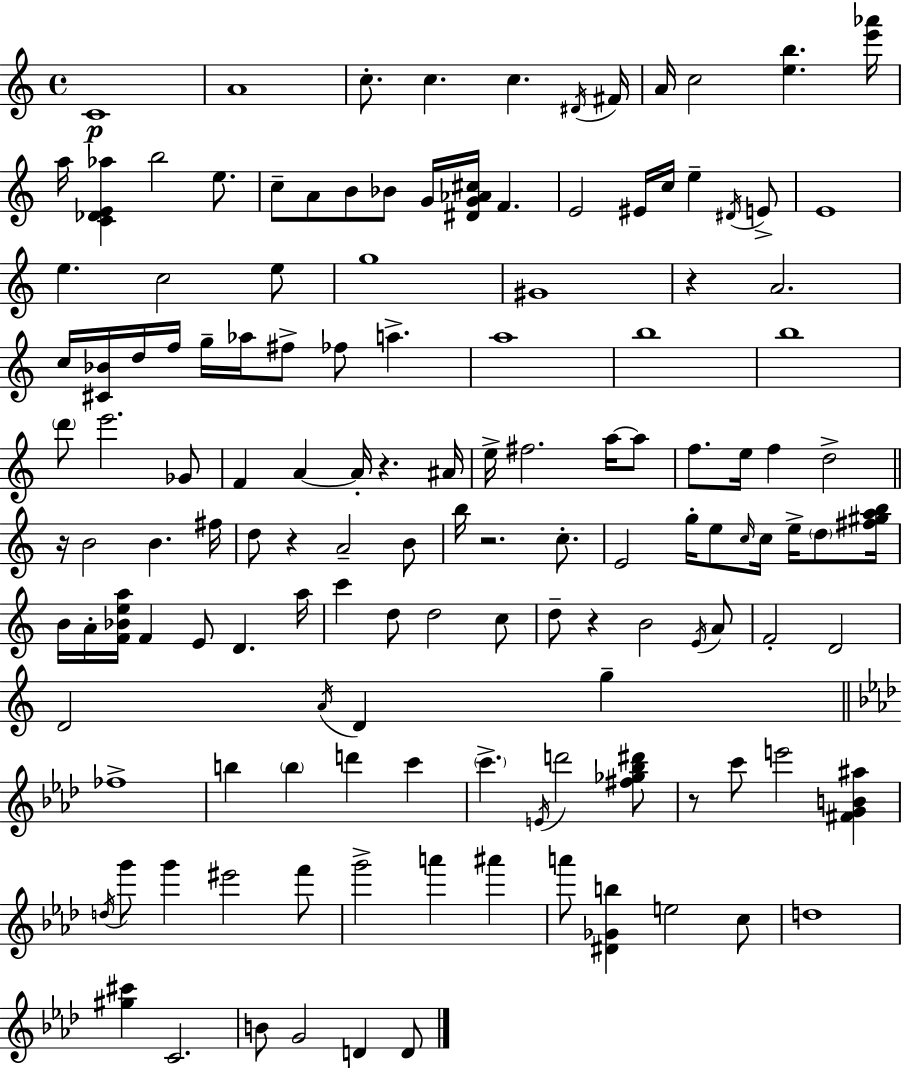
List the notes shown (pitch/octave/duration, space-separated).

C4/w A4/w C5/e. C5/q. C5/q. {D#4/s} F#4/s A4/s C5/h [E5,B5]/q. [E6,Ab6]/s A5/s [C4,Db4,E4,Ab5]/q B5/h E5/e. C5/e A4/e B4/e Bb4/e G4/s [D#4,G4,Ab4,C#5]/s F4/q. E4/h E#4/s C5/s E5/q {D#4/s} E4/e E4/w E5/q. C5/h E5/e G5/w G#4/w R/q A4/h. C5/s [C#4,Bb4]/s D5/s F5/s G5/s Ab5/s F#5/e Fb5/e A5/q. A5/w B5/w B5/w D6/e E6/h. Gb4/e F4/q A4/q A4/s R/q. A#4/s E5/s F#5/h. A5/s A5/e F5/e. E5/s F5/q D5/h R/s B4/h B4/q. F#5/s D5/e R/q A4/h B4/e B5/s R/h. C5/e. E4/h G5/s E5/e {C5/s} C5/s E5/s D5/e [F#5,G#5,A5,B5]/s B4/s A4/s [F4,Bb4,E5,A5]/s F4/q E4/e D4/q. A5/s C6/q D5/e D5/h C5/e D5/e R/q B4/h {E4/s} A4/e F4/h D4/h D4/h {A4/s} D4/q G5/q Fb5/w B5/q B5/q D6/q C6/q C6/q. {E4/s} D6/h [F#5,Gb5,Bb5,D#6]/e R/e C6/e E6/h [F#4,G4,B4,A#5]/q {D5/s} G6/e G6/q E#6/h F6/e G6/h A6/q A#6/q A6/e [D#4,Gb4,B5]/q E5/h C5/e D5/w [G#5,C#6]/q C4/h. B4/e G4/h D4/q D4/e